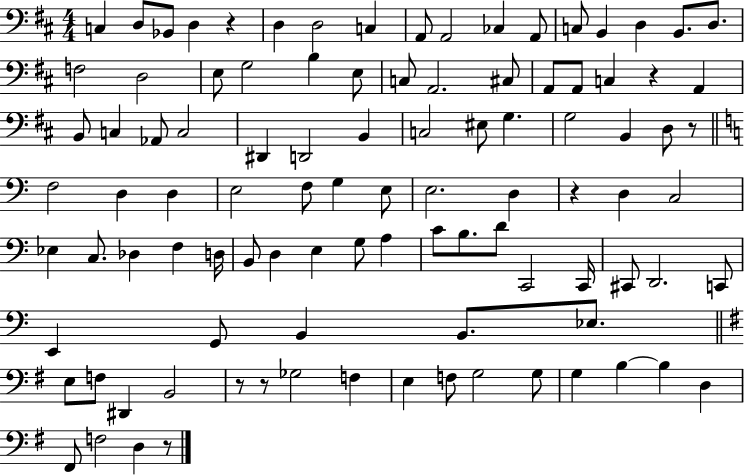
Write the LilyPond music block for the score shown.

{
  \clef bass
  \numericTimeSignature
  \time 4/4
  \key d \major
  c4 d8 bes,8 d4 r4 | d4 d2 c4 | a,8 a,2 ces4 a,8 | c8 b,4 d4 b,8. d8. | \break f2 d2 | e8 g2 b4 e8 | c8 a,2. cis8 | a,8 a,8 c4 r4 a,4 | \break b,8 c4 aes,8 c2 | dis,4 d,2 b,4 | c2 eis8 g4. | g2 b,4 d8 r8 | \break \bar "||" \break \key c \major f2 d4 d4 | e2 f8 g4 e8 | e2. d4 | r4 d4 c2 | \break ees4 c8. des4 f4 d16 | b,8 d4 e4 g8 a4 | c'8 b8. d'8 c,2 c,16 | cis,8 d,2. c,8 | \break e,4 g,8 b,4 b,8. ees8. | \bar "||" \break \key e \minor e8 f8 dis,4 b,2 | r8 r8 ges2 f4 | e4 f8 g2 g8 | g4 b4~ b4 d4 | \break fis,8 f2 d4 r8 | \bar "|."
}